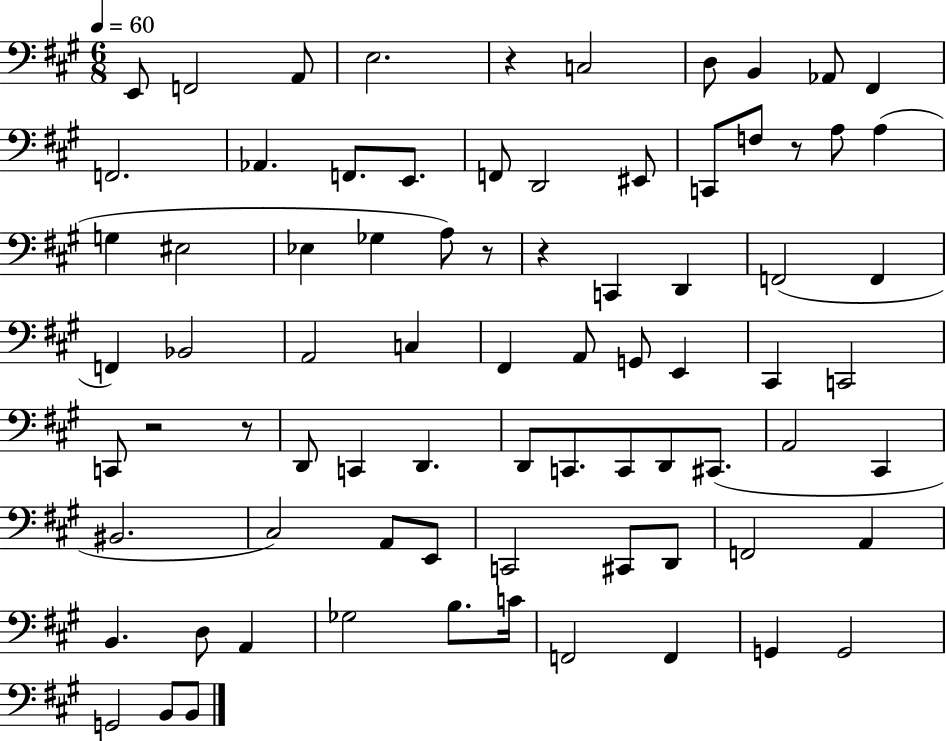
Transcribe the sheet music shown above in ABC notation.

X:1
T:
M:6/8
L:1/8
Q:1/4=60
K:A clef=bass
E,, =F,,4 A,, | E,6 | z2 =C,4 | D, B,,2 _A,, F,,2 |
=F,,6 | _A,,3 =F,,3/2 E,,3/2 | =F,, D,,4 ^E,, | =C,, =F, z A, (A,2 |
=G,2 ^E,4 | _E,2 _G,2 A,) z | z2 =C,,2 D,,2 | (=F,,4 =F,,2 |
=F,,2) _B,,4 | A,,4 =C,2 | F,,2 A,, =G,, E,,2 | C,,2 =C,,4 |
=C,, z4 z | D,, =C,,2 D,,3 | D,, =C,,3/2 =C,, D,, (^C,,3/2 | A,,4 C,,2 |
^B,,6 | C,4) A,, E,, | =C,,4 ^C,, D,, | =F,,4 A,,2 |
B,,3 D, A,,2 | _G,4 B,3/2 =C/2 | =F,,4 =F,,2 | =G,,2 =G,,4 |
=G,,4 B,, B,, |]